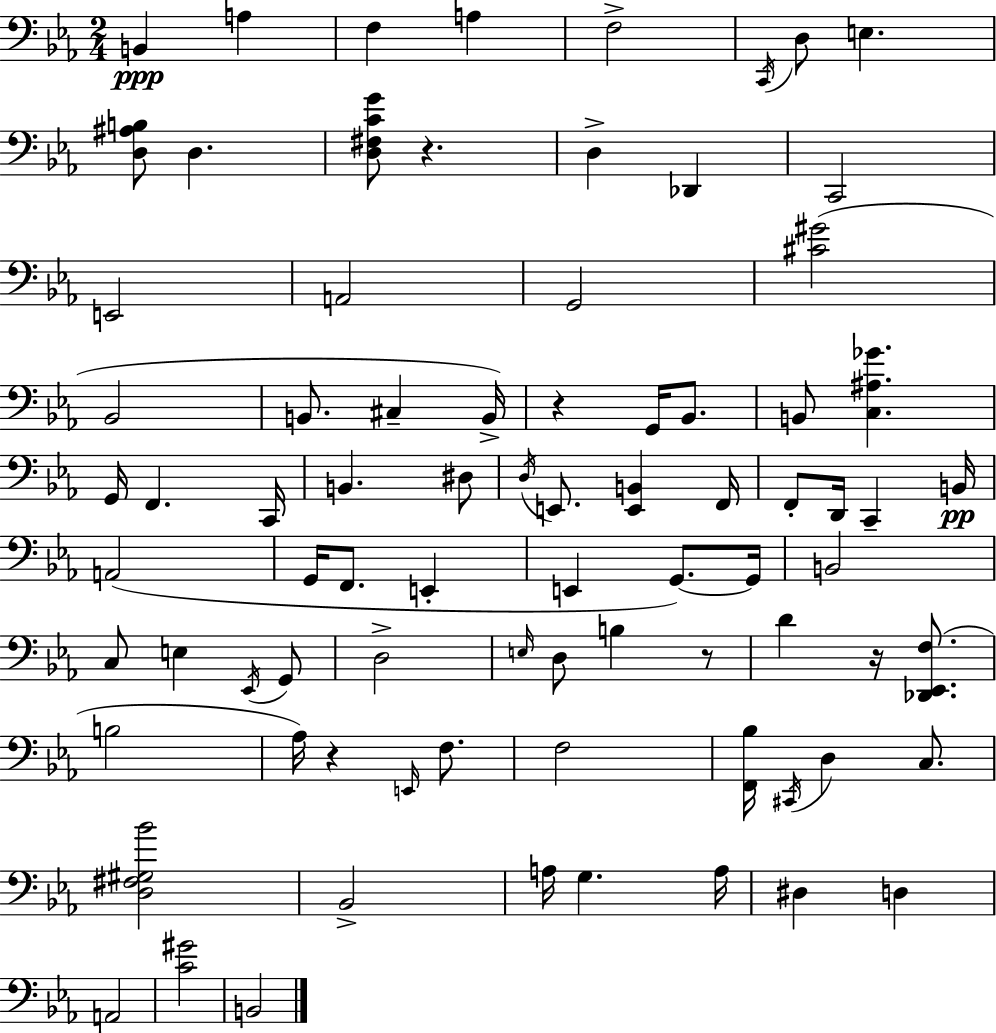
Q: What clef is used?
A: bass